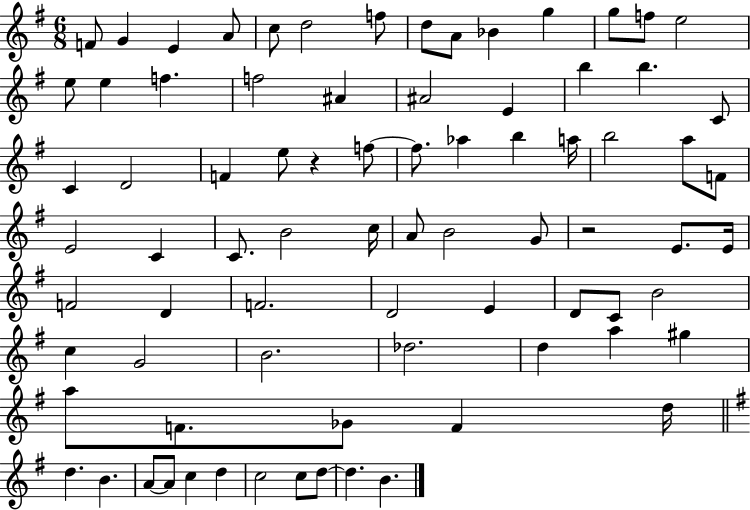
F4/e G4/q E4/q A4/e C5/e D5/h F5/e D5/e A4/e Bb4/q G5/q G5/e F5/e E5/h E5/e E5/q F5/q. F5/h A#4/q A#4/h E4/q B5/q B5/q. C4/e C4/q D4/h F4/q E5/e R/q F5/e F5/e. Ab5/q B5/q A5/s B5/h A5/e F4/e E4/h C4/q C4/e. B4/h C5/s A4/e B4/h G4/e R/h E4/e. E4/s F4/h D4/q F4/h. D4/h E4/q D4/e C4/e B4/h C5/q G4/h B4/h. Db5/h. D5/q A5/q G#5/q A5/e F4/e. Gb4/e F4/q D5/s D5/q. B4/q. A4/e A4/e C5/q D5/q C5/h C5/e D5/e D5/q. B4/q.